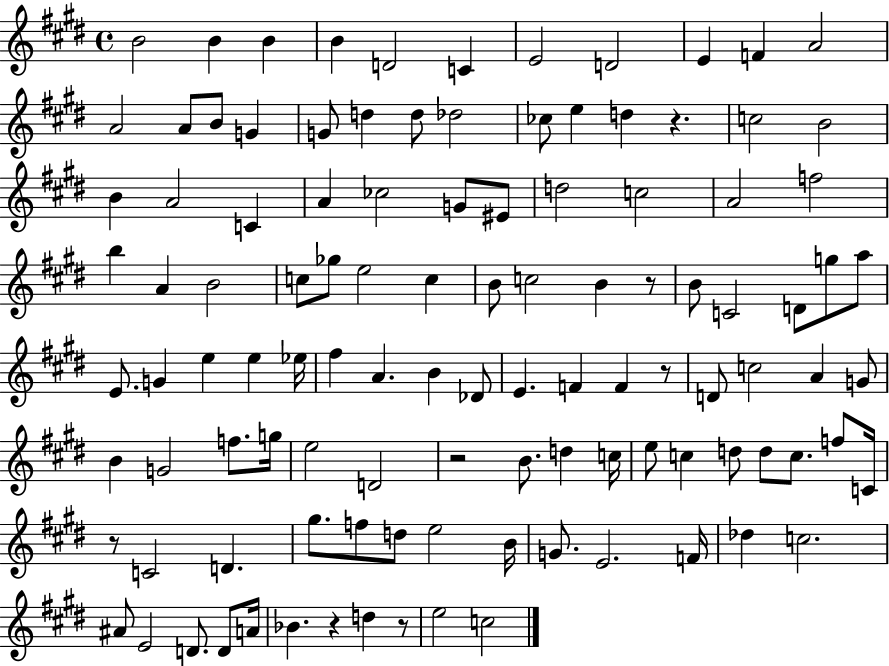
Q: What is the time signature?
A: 4/4